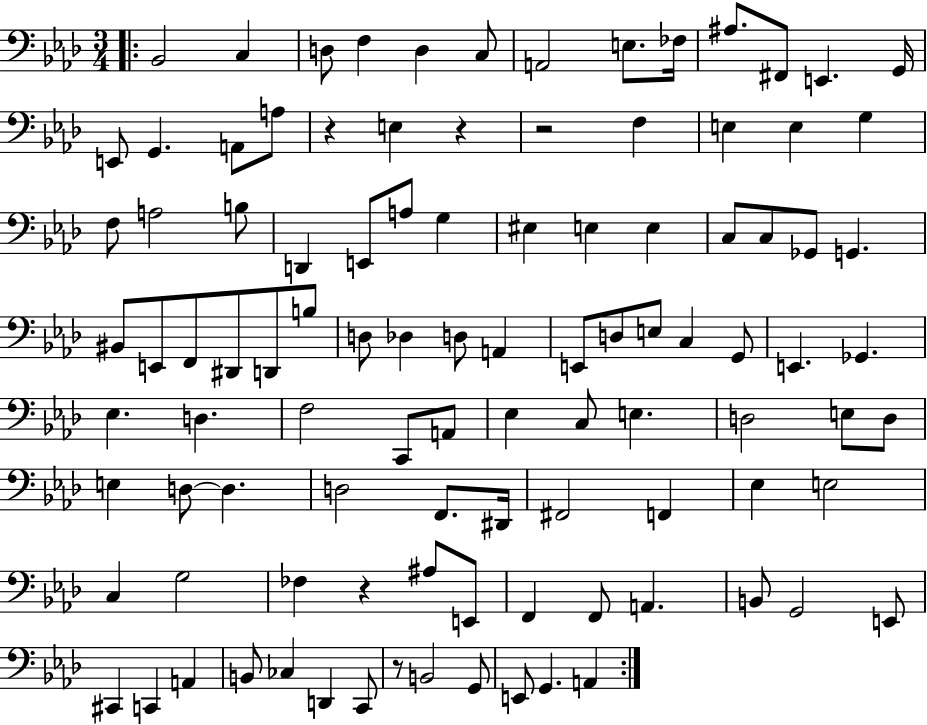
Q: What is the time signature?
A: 3/4